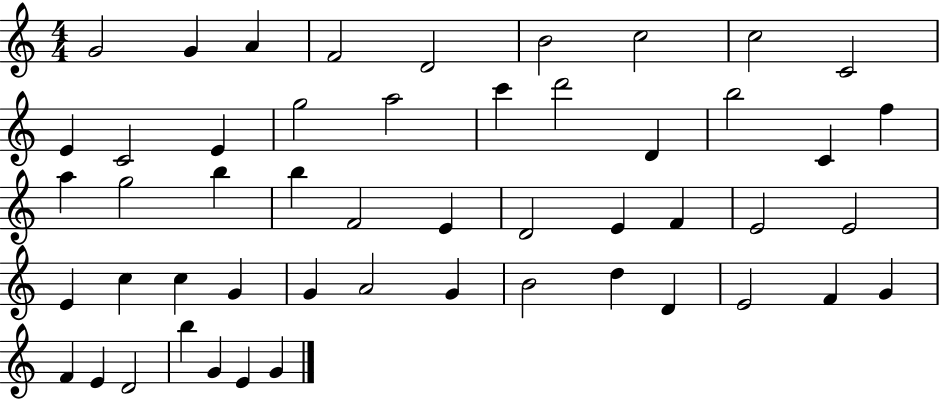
G4/h G4/q A4/q F4/h D4/h B4/h C5/h C5/h C4/h E4/q C4/h E4/q G5/h A5/h C6/q D6/h D4/q B5/h C4/q F5/q A5/q G5/h B5/q B5/q F4/h E4/q D4/h E4/q F4/q E4/h E4/h E4/q C5/q C5/q G4/q G4/q A4/h G4/q B4/h D5/q D4/q E4/h F4/q G4/q F4/q E4/q D4/h B5/q G4/q E4/q G4/q